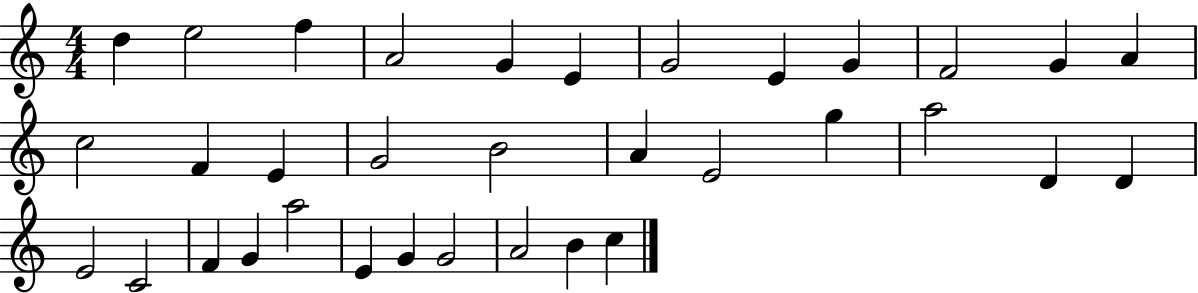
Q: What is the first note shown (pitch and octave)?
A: D5